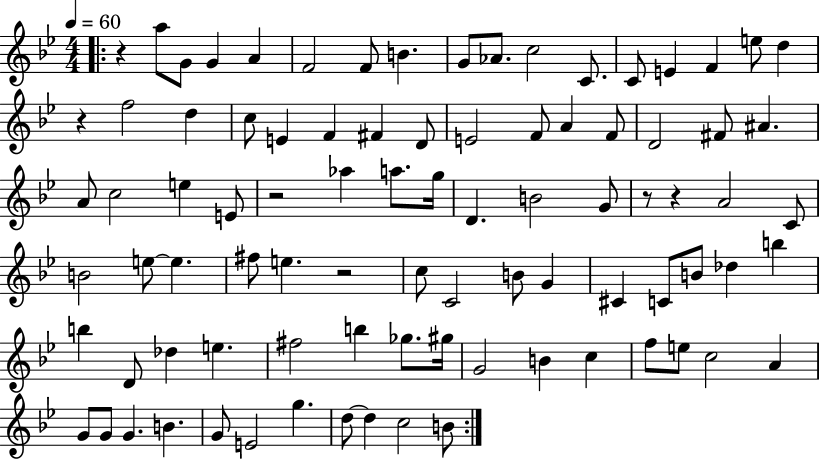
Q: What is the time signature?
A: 4/4